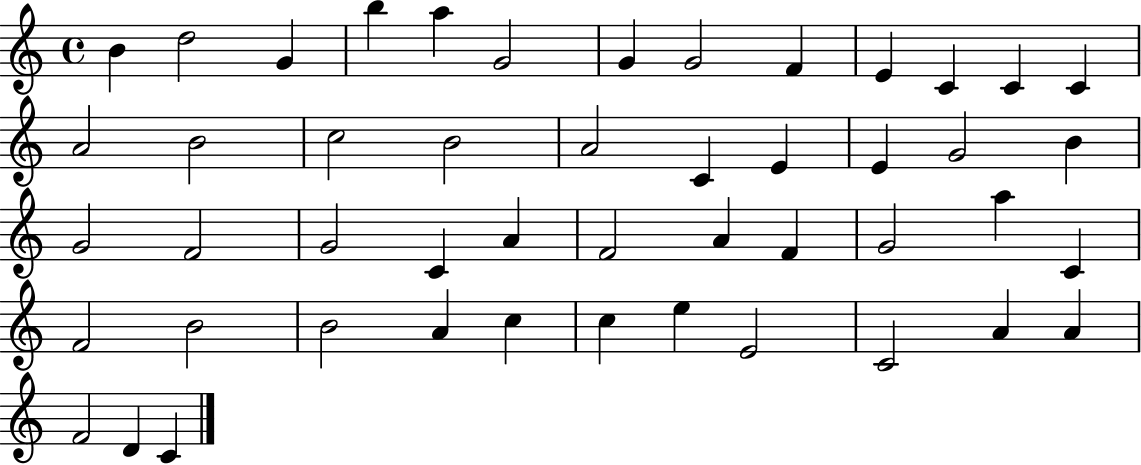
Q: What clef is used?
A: treble